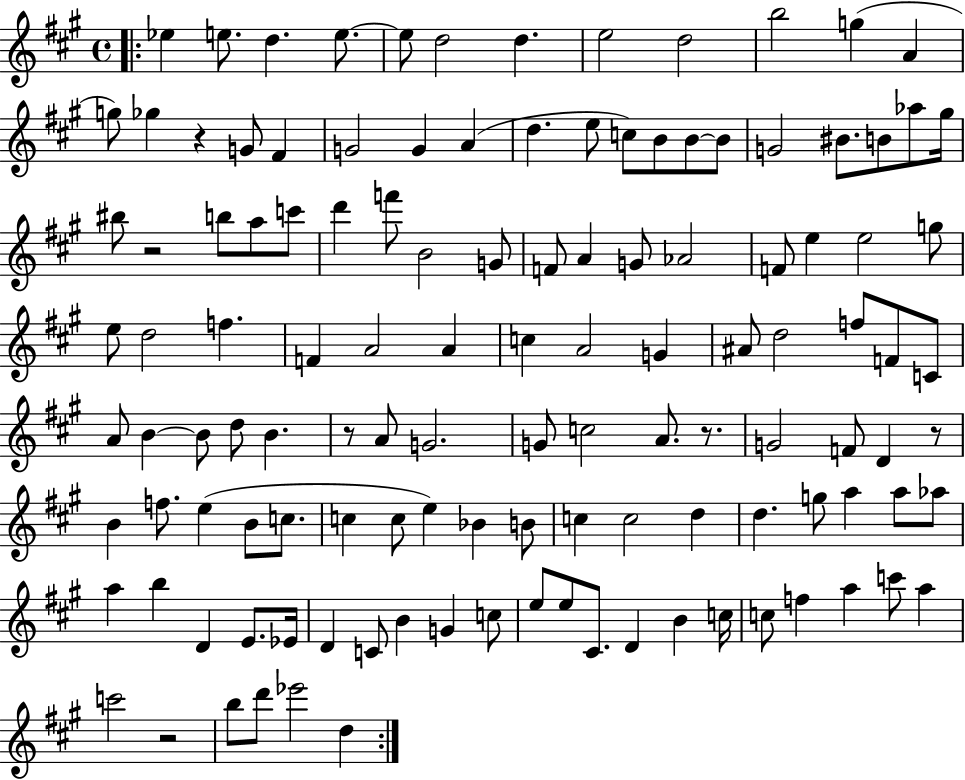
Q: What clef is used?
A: treble